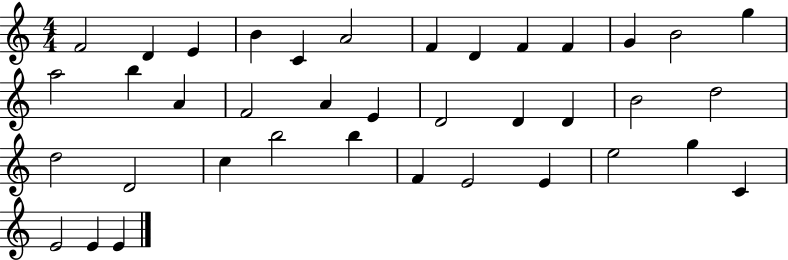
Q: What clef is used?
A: treble